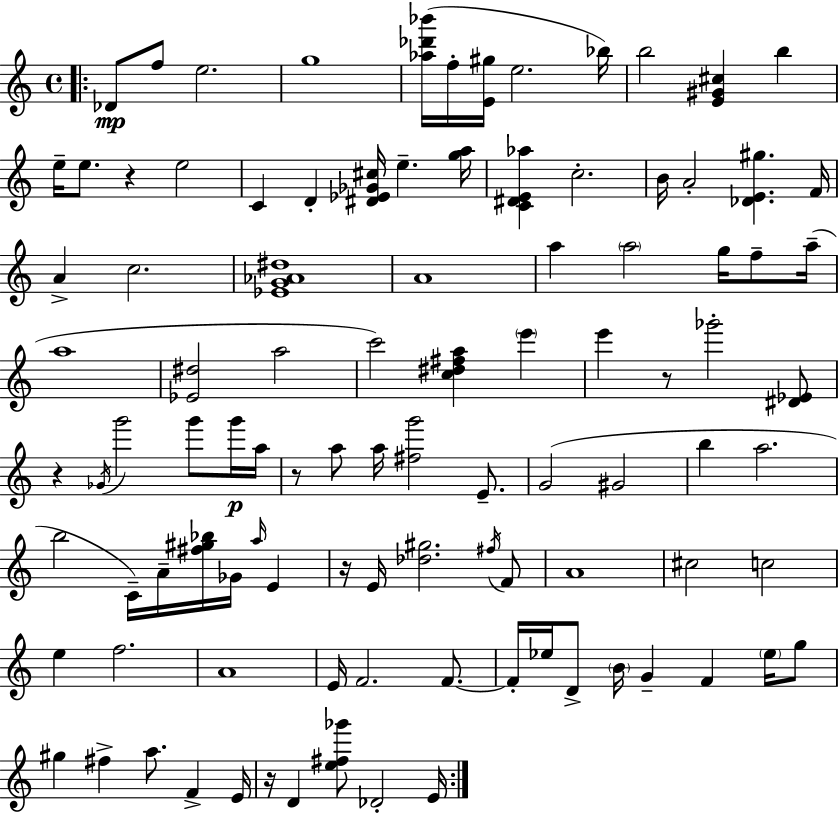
Db4/e F5/e E5/h. G5/w [Ab5,Db6,Bb6]/s F5/s [E4,G#5]/s E5/h. Bb5/s B5/h [E4,G#4,C#5]/q B5/q E5/s E5/e. R/q E5/h C4/q D4/q [D#4,Eb4,Gb4,C#5]/s E5/q. [G5,A5]/s [C4,D#4,E4,Ab5]/q C5/h. B4/s A4/h [Db4,E4,G#5]/q. F4/s A4/q C5/h. [Eb4,G4,Ab4,D#5]/w A4/w A5/q A5/h G5/s F5/e A5/s A5/w [Eb4,D#5]/h A5/h C6/h [C5,D#5,F#5,A5]/q E6/q E6/q R/e Gb6/h [D#4,Eb4]/e R/q {Gb4/s} G6/h G6/e G6/s A5/s R/e A5/e A5/s [F#5,G6]/h E4/e. G4/h G#4/h B5/q A5/h. B5/h C4/s A4/s [F#5,G#5,Bb5]/s Gb4/s {A5/s} E4/q R/s E4/s [Db5,G#5]/h. {F#5/s} F4/e A4/w C#5/h C5/h E5/q F5/h. A4/w E4/s F4/h. F4/e. F4/s Eb5/s D4/e B4/s G4/q F4/q Eb5/s G5/e G#5/q F#5/q A5/e. F4/q E4/s R/s D4/q [E5,F#5,Gb6]/e Db4/h E4/s